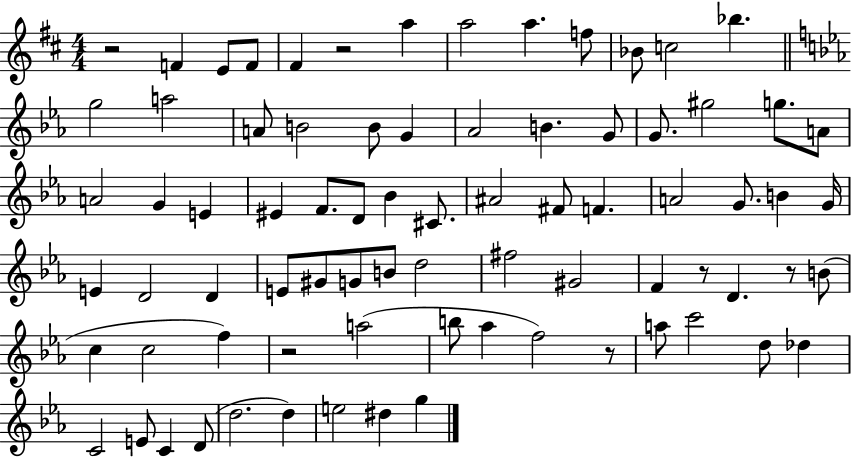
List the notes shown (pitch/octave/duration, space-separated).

R/h F4/q E4/e F4/e F#4/q R/h A5/q A5/h A5/q. F5/e Bb4/e C5/h Bb5/q. G5/h A5/h A4/e B4/h B4/e G4/q Ab4/h B4/q. G4/e G4/e. G#5/h G5/e. A4/e A4/h G4/q E4/q E#4/q F4/e. D4/e Bb4/q C#4/e. A#4/h F#4/e F4/q. A4/h G4/e. B4/q G4/s E4/q D4/h D4/q E4/e G#4/e G4/e B4/e D5/h F#5/h G#4/h F4/q R/e D4/q. R/e B4/e C5/q C5/h F5/q R/h A5/h B5/e Ab5/q F5/h R/e A5/e C6/h D5/e Db5/q C4/h E4/e C4/q D4/e D5/h. D5/q E5/h D#5/q G5/q